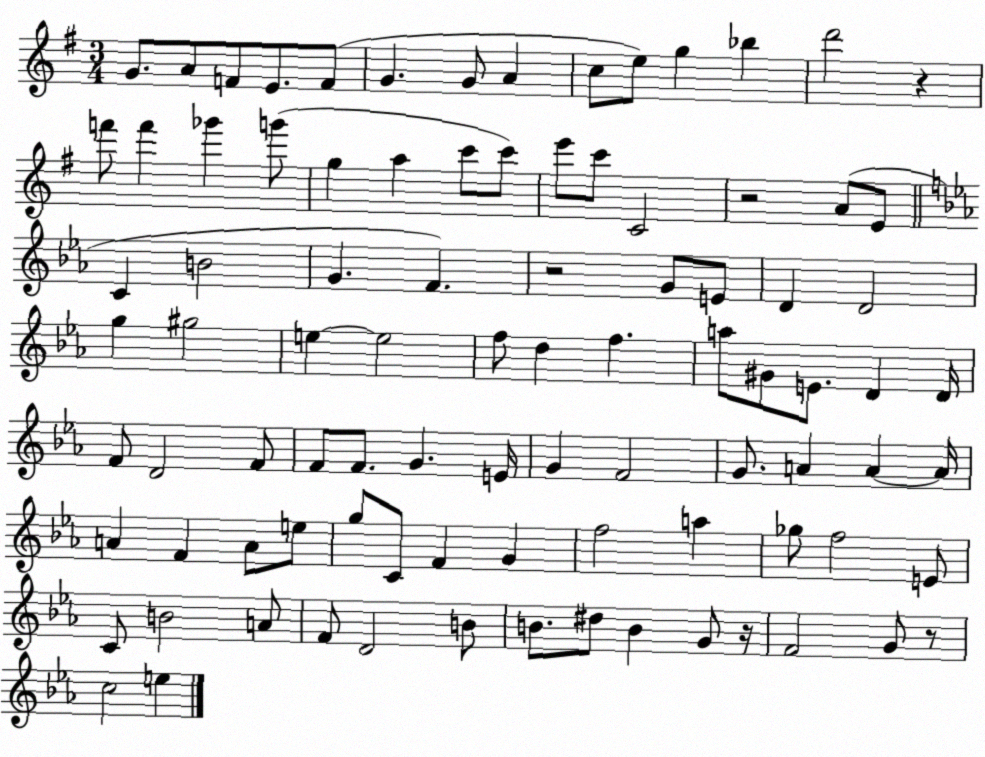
X:1
T:
M:3/4
L:1/8
K:G
G3/2 A =F E3/2 (=F | G3 G A2 | c e) g2 _b2 | d'4 z2 |
=f' =f'2 _g'2 (=g' | g2 a2 c' c') | e' c' C4 | z4 (A E ||
K:Cm
C2 =B4 | G3 F3) | z4 G =E | D2 D4 |
g2 ^g4 | =e2- =e4 | f d2 f3 | =a ^G =E3/2 D2 D/2 |
F D4 F | F F3/2 G3 =E/2 | G2 F4 | G3/2 =A2 =A2- =A/2 |
=A2 F2 =A =e | g C F2 G2 | f4 =a2 | _g f4 =E |
C =B4 =A | F D4 =B | =B3/2 ^d =B2 G z/2 | F4 G z |
c4 =e2 |]